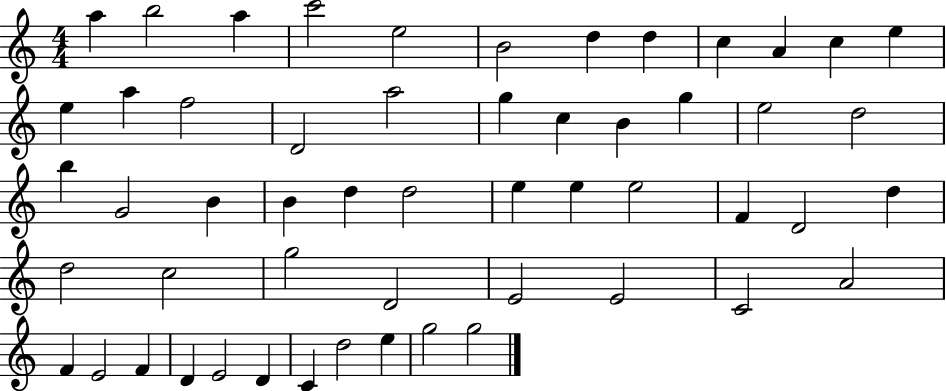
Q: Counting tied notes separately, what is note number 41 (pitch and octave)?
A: E4